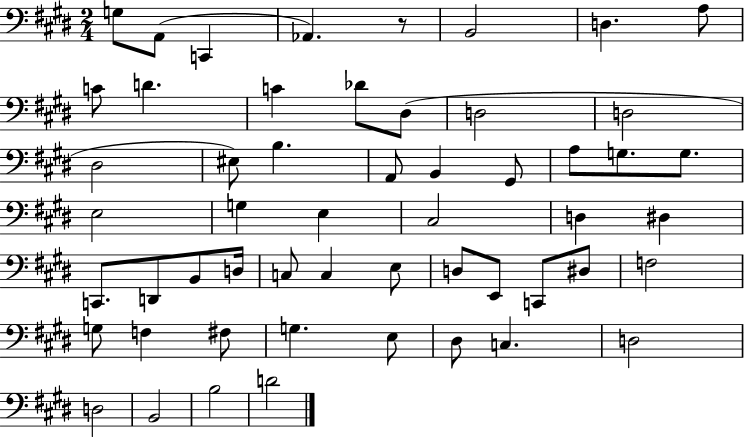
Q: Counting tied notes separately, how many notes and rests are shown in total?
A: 54